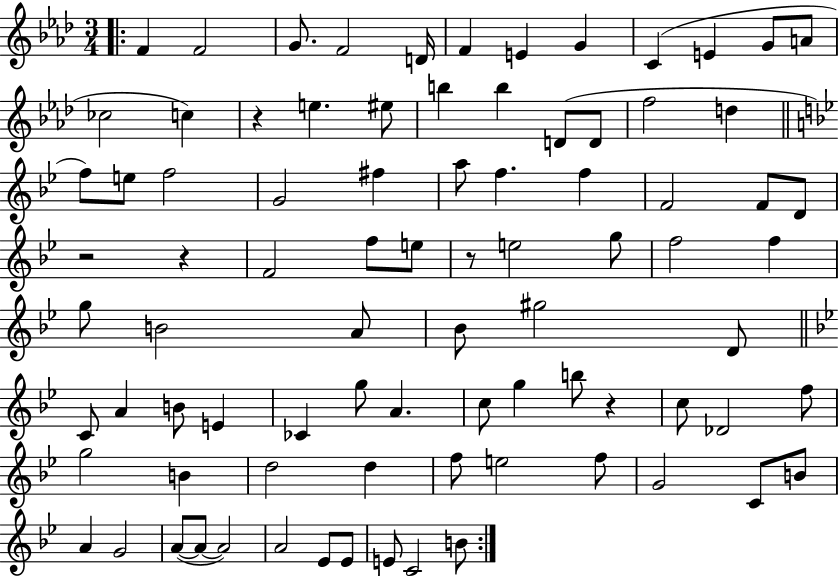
{
  \clef treble
  \numericTimeSignature
  \time 3/4
  \key aes \major
  \repeat volta 2 { \bar ".|:" f'4 f'2 | g'8. f'2 d'16 | f'4 e'4 g'4 | c'4( e'4 g'8 a'8 | \break ces''2 c''4) | r4 e''4. eis''8 | b''4 b''4 d'8( d'8 | f''2 d''4 | \break \bar "||" \break \key bes \major f''8) e''8 f''2 | g'2 fis''4 | a''8 f''4. f''4 | f'2 f'8 d'8 | \break r2 r4 | f'2 f''8 e''8 | r8 e''2 g''8 | f''2 f''4 | \break g''8 b'2 a'8 | bes'8 gis''2 d'8 | \bar "||" \break \key g \minor c'8 a'4 b'8 e'4 | ces'4 g''8 a'4. | c''8 g''4 b''8 r4 | c''8 des'2 f''8 | \break g''2 b'4 | d''2 d''4 | f''8 e''2 f''8 | g'2 c'8 b'8 | \break a'4 g'2 | a'8~( a'8~ a'2) | a'2 ees'8 ees'8 | e'8 c'2 b'8 | \break }
}